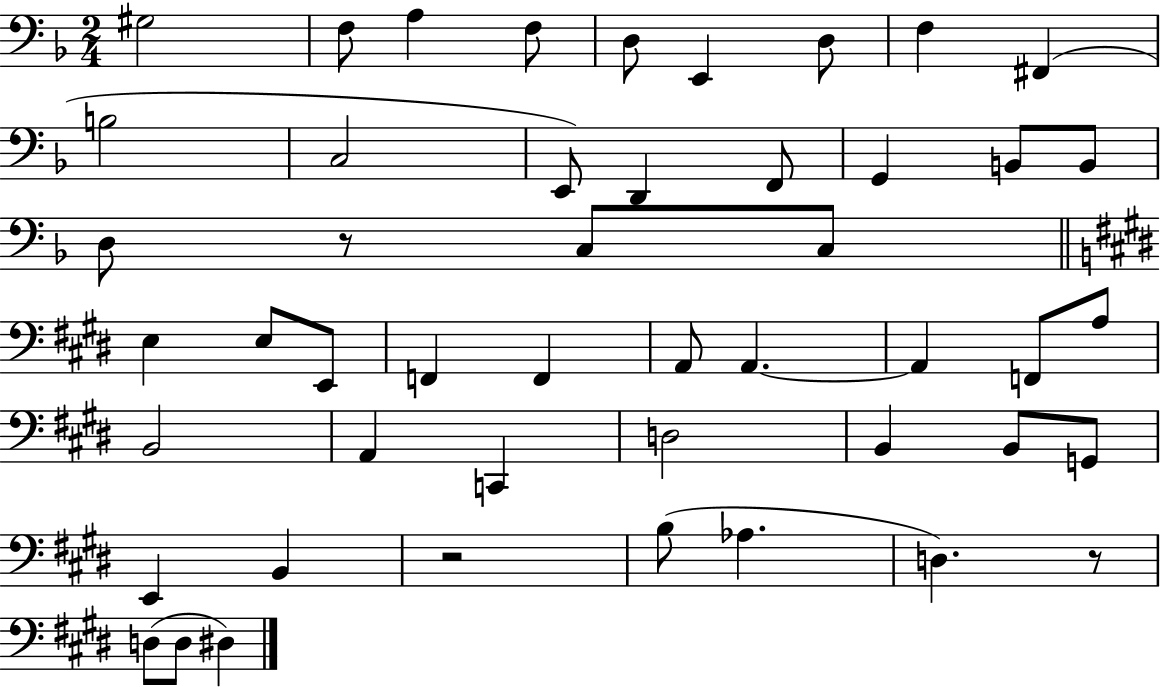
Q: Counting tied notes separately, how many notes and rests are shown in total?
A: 48